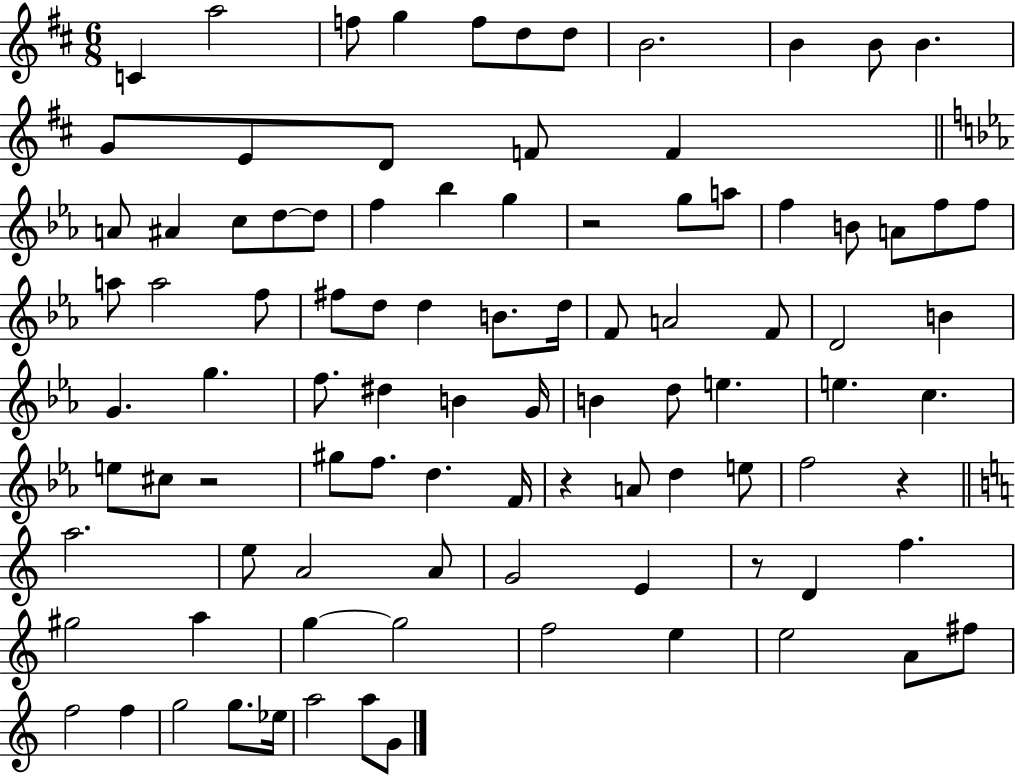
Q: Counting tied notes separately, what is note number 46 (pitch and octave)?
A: G5